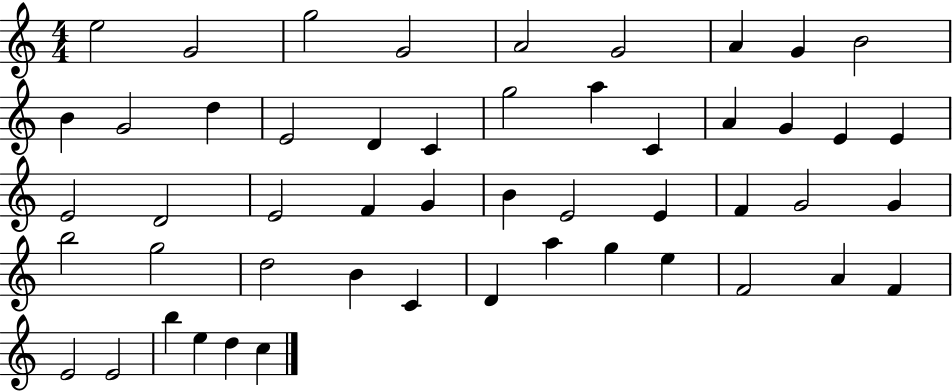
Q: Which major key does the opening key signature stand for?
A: C major